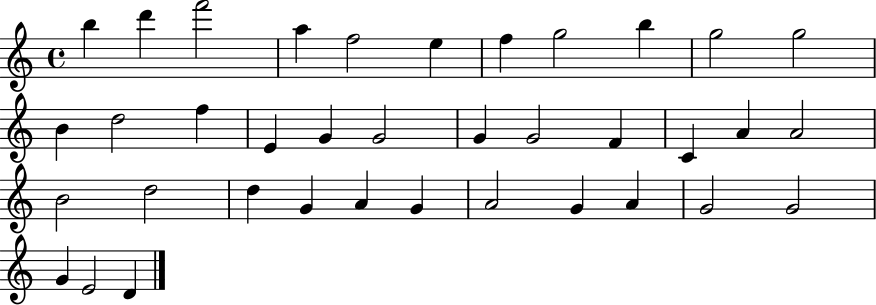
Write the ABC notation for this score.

X:1
T:
M:C
L:1/8
K:C
b2 d'2 f'4 | a2 f4 e2 | f2 g4 b2 | g4 g4 |
B2 d4 f2 | E2 G2 G4 | G2 G4 F2 | C2 A2 A4 |
B4 d4 | d2 G2 A2 G2 | A4 G2 A2 | G4 G4 |
G2 E4 D2 |]